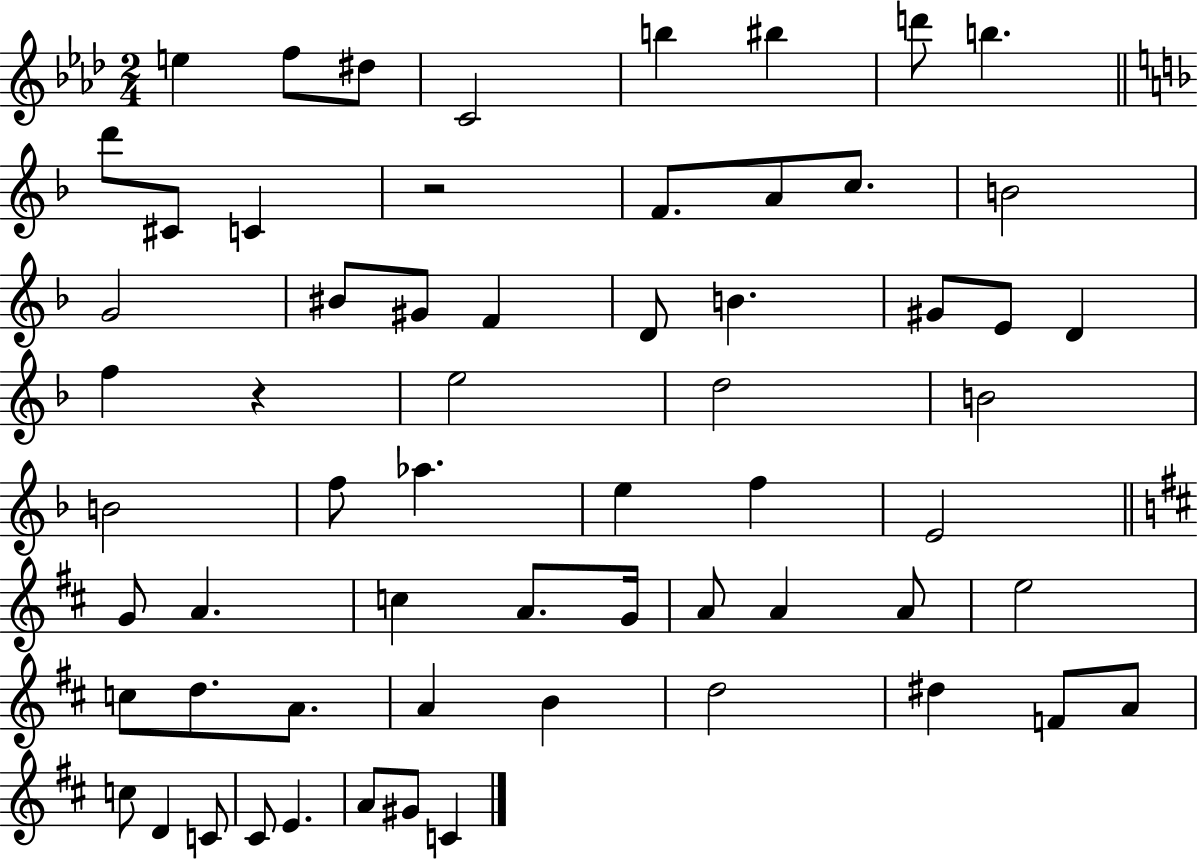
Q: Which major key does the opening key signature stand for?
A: Ab major